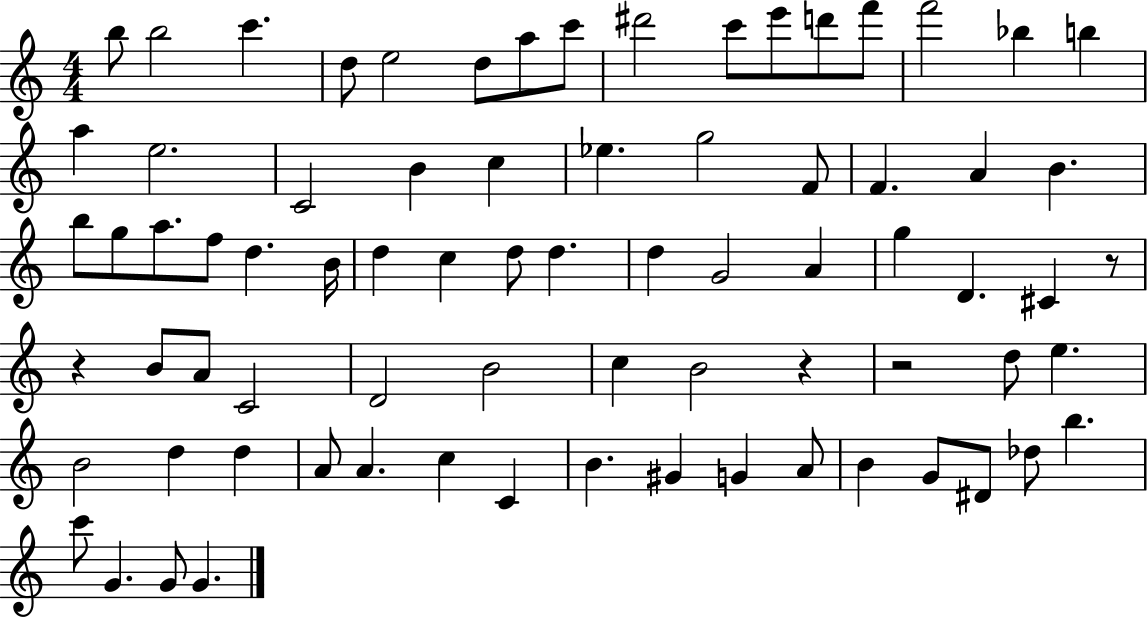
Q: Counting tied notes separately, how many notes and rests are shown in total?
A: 76